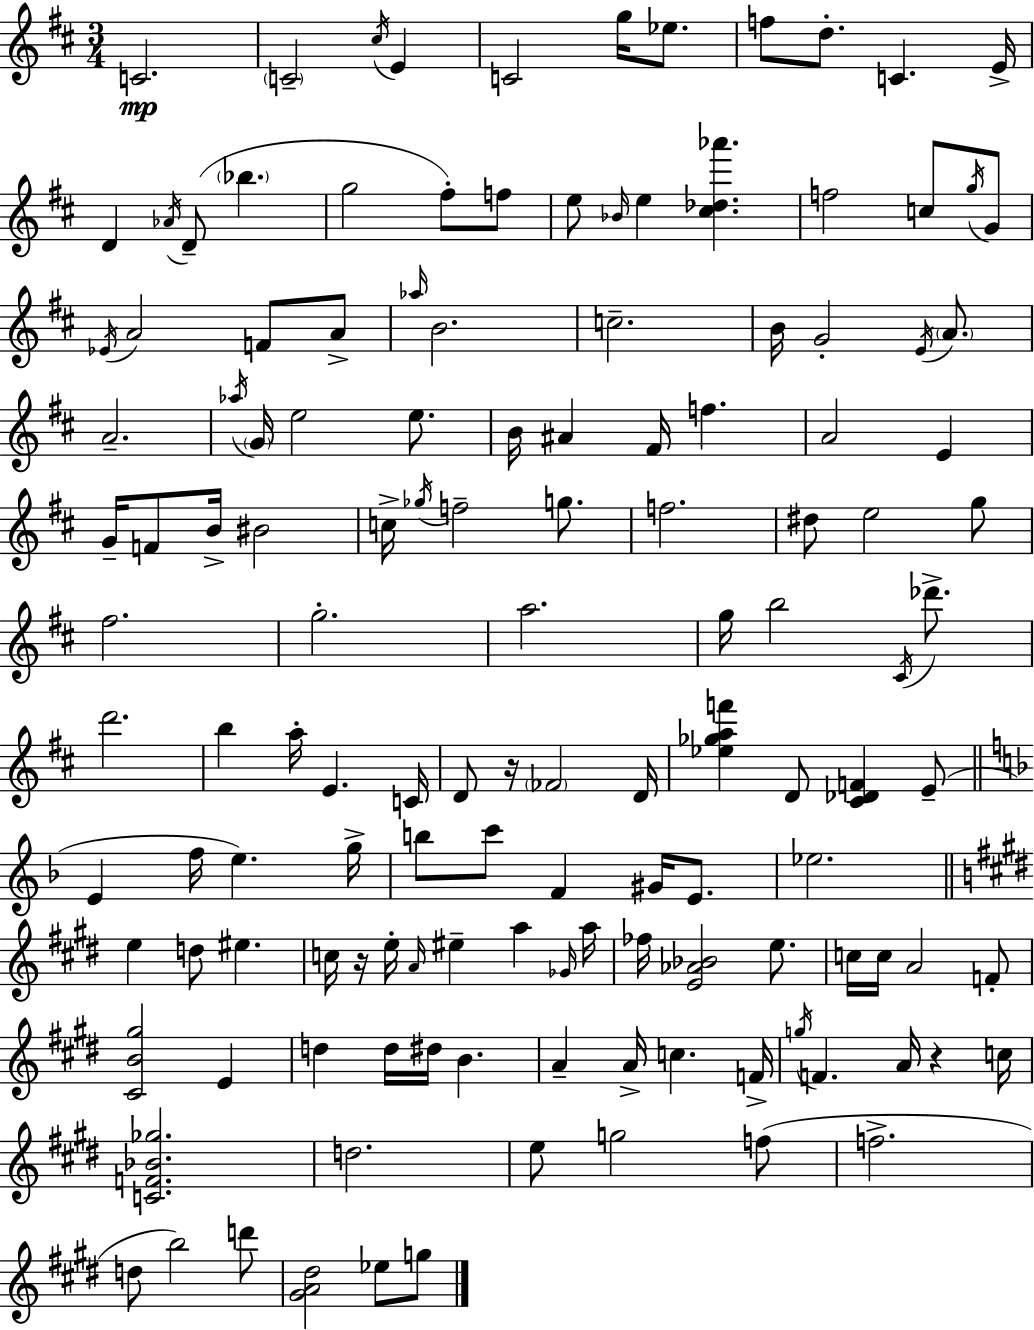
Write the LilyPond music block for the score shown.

{
  \clef treble
  \numericTimeSignature
  \time 3/4
  \key d \major
  c'2.\mp | \parenthesize c'2-- \acciaccatura { cis''16 } e'4 | c'2 g''16 ees''8. | f''8 d''8.-. c'4. e'16-> | \break d'4 \acciaccatura { aes'16 } d'8--( \parenthesize bes''4. | g''2 fis''8-.) f''8 | e''8 \grace { bes'16 } e''4 <cis'' des'' aes'''>4. | f''2 c''8 \acciaccatura { g''16 } g'8 | \break \acciaccatura { ees'16 } a'2 f'8 a'8-> | \grace { aes''16 } b'2. | c''2.-- | b'16 g'2-. \acciaccatura { e'16 } \parenthesize a'8. | \break a'2.-- | \acciaccatura { aes''16 } \parenthesize g'16 e''2 e''8. | b'16 ais'4 fis'16 f''4. | a'2 e'4 | \break g'16-- f'8 b'16-> bis'2 | c''16-> \acciaccatura { ges''16 } f''2-- g''8. | f''2. | dis''8 e''2 g''8 | \break fis''2. | g''2.-. | a''2. | g''16 b''2 \acciaccatura { cis'16 } des'''8.-> | \break d'''2. | b''4 a''16-. e'4. c'16 | d'8 r16 \parenthesize fes'2 d'16 | <ees'' ges'' a'' f'''>4 d'8 <cis' des' f'>4 e'8--( | \break \bar "||" \break \key f \major e'4 f''16 e''4.) g''16-> | b''8 c'''8 f'4 gis'16 e'8. | ees''2. | \bar "||" \break \key e \major e''4 d''8 eis''4. | c''16 r16 e''16-. \grace { a'16 } eis''4-- a''4 \grace { ges'16 } a''16 | fes''16 <e' aes' bes'>2 e''8. | c''16 c''16 a'2 f'8-. | \break <cis' b' gis''>2 e'4 | d''4 d''16 dis''16 b'4. | a'4-- a'16-> c''4. f'16-> | \acciaccatura { g''16 } f'4. a'16 r4 c''16 | \break <c' f' bes' ges''>2. | d''2. | e''8 g''2 f''8( | f''2.-> | \break d''8 b''2) d'''8 | <gis' a' dis''>2 ees''8 g''8 | \bar "|."
}